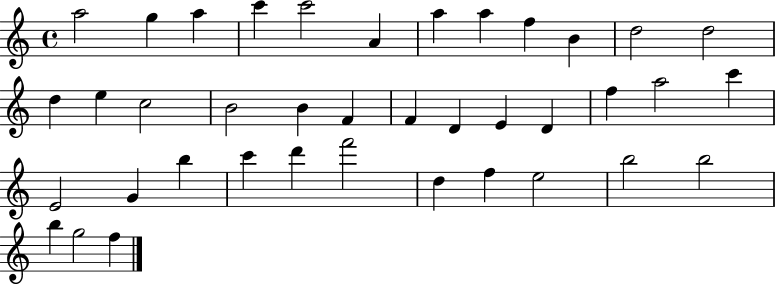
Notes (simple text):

A5/h G5/q A5/q C6/q C6/h A4/q A5/q A5/q F5/q B4/q D5/h D5/h D5/q E5/q C5/h B4/h B4/q F4/q F4/q D4/q E4/q D4/q F5/q A5/h C6/q E4/h G4/q B5/q C6/q D6/q F6/h D5/q F5/q E5/h B5/h B5/h B5/q G5/h F5/q